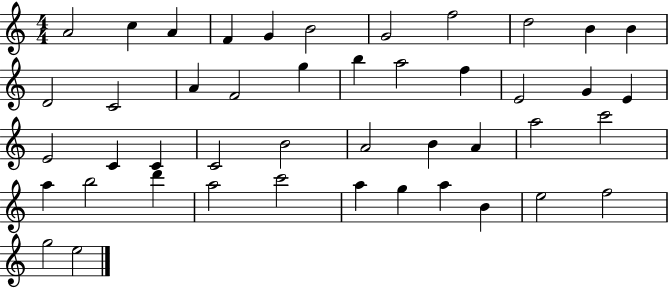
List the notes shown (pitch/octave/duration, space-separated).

A4/h C5/q A4/q F4/q G4/q B4/h G4/h F5/h D5/h B4/q B4/q D4/h C4/h A4/q F4/h G5/q B5/q A5/h F5/q E4/h G4/q E4/q E4/h C4/q C4/q C4/h B4/h A4/h B4/q A4/q A5/h C6/h A5/q B5/h D6/q A5/h C6/h A5/q G5/q A5/q B4/q E5/h F5/h G5/h E5/h